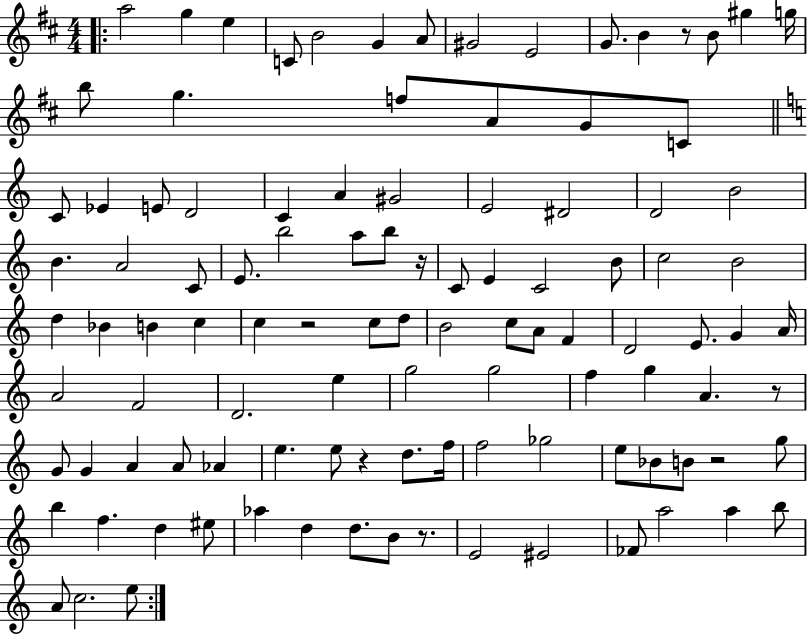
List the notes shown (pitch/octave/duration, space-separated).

A5/h G5/q E5/q C4/e B4/h G4/q A4/e G#4/h E4/h G4/e. B4/q R/e B4/e G#5/q G5/s B5/e G5/q. F5/e A4/e G4/e C4/e C4/e Eb4/q E4/e D4/h C4/q A4/q G#4/h E4/h D#4/h D4/h B4/h B4/q. A4/h C4/e E4/e. B5/h A5/e B5/e R/s C4/e E4/q C4/h B4/e C5/h B4/h D5/q Bb4/q B4/q C5/q C5/q R/h C5/e D5/e B4/h C5/e A4/e F4/q D4/h E4/e. G4/q A4/s A4/h F4/h D4/h. E5/q G5/h G5/h F5/q G5/q A4/q. R/e G4/e G4/q A4/q A4/e Ab4/q E5/q. E5/e R/q D5/e. F5/s F5/h Gb5/h E5/e Bb4/e B4/e R/h G5/e B5/q F5/q. D5/q E#5/e Ab5/q D5/q D5/e. B4/e R/e. E4/h E#4/h Fb4/e A5/h A5/q B5/e A4/e C5/h. E5/e